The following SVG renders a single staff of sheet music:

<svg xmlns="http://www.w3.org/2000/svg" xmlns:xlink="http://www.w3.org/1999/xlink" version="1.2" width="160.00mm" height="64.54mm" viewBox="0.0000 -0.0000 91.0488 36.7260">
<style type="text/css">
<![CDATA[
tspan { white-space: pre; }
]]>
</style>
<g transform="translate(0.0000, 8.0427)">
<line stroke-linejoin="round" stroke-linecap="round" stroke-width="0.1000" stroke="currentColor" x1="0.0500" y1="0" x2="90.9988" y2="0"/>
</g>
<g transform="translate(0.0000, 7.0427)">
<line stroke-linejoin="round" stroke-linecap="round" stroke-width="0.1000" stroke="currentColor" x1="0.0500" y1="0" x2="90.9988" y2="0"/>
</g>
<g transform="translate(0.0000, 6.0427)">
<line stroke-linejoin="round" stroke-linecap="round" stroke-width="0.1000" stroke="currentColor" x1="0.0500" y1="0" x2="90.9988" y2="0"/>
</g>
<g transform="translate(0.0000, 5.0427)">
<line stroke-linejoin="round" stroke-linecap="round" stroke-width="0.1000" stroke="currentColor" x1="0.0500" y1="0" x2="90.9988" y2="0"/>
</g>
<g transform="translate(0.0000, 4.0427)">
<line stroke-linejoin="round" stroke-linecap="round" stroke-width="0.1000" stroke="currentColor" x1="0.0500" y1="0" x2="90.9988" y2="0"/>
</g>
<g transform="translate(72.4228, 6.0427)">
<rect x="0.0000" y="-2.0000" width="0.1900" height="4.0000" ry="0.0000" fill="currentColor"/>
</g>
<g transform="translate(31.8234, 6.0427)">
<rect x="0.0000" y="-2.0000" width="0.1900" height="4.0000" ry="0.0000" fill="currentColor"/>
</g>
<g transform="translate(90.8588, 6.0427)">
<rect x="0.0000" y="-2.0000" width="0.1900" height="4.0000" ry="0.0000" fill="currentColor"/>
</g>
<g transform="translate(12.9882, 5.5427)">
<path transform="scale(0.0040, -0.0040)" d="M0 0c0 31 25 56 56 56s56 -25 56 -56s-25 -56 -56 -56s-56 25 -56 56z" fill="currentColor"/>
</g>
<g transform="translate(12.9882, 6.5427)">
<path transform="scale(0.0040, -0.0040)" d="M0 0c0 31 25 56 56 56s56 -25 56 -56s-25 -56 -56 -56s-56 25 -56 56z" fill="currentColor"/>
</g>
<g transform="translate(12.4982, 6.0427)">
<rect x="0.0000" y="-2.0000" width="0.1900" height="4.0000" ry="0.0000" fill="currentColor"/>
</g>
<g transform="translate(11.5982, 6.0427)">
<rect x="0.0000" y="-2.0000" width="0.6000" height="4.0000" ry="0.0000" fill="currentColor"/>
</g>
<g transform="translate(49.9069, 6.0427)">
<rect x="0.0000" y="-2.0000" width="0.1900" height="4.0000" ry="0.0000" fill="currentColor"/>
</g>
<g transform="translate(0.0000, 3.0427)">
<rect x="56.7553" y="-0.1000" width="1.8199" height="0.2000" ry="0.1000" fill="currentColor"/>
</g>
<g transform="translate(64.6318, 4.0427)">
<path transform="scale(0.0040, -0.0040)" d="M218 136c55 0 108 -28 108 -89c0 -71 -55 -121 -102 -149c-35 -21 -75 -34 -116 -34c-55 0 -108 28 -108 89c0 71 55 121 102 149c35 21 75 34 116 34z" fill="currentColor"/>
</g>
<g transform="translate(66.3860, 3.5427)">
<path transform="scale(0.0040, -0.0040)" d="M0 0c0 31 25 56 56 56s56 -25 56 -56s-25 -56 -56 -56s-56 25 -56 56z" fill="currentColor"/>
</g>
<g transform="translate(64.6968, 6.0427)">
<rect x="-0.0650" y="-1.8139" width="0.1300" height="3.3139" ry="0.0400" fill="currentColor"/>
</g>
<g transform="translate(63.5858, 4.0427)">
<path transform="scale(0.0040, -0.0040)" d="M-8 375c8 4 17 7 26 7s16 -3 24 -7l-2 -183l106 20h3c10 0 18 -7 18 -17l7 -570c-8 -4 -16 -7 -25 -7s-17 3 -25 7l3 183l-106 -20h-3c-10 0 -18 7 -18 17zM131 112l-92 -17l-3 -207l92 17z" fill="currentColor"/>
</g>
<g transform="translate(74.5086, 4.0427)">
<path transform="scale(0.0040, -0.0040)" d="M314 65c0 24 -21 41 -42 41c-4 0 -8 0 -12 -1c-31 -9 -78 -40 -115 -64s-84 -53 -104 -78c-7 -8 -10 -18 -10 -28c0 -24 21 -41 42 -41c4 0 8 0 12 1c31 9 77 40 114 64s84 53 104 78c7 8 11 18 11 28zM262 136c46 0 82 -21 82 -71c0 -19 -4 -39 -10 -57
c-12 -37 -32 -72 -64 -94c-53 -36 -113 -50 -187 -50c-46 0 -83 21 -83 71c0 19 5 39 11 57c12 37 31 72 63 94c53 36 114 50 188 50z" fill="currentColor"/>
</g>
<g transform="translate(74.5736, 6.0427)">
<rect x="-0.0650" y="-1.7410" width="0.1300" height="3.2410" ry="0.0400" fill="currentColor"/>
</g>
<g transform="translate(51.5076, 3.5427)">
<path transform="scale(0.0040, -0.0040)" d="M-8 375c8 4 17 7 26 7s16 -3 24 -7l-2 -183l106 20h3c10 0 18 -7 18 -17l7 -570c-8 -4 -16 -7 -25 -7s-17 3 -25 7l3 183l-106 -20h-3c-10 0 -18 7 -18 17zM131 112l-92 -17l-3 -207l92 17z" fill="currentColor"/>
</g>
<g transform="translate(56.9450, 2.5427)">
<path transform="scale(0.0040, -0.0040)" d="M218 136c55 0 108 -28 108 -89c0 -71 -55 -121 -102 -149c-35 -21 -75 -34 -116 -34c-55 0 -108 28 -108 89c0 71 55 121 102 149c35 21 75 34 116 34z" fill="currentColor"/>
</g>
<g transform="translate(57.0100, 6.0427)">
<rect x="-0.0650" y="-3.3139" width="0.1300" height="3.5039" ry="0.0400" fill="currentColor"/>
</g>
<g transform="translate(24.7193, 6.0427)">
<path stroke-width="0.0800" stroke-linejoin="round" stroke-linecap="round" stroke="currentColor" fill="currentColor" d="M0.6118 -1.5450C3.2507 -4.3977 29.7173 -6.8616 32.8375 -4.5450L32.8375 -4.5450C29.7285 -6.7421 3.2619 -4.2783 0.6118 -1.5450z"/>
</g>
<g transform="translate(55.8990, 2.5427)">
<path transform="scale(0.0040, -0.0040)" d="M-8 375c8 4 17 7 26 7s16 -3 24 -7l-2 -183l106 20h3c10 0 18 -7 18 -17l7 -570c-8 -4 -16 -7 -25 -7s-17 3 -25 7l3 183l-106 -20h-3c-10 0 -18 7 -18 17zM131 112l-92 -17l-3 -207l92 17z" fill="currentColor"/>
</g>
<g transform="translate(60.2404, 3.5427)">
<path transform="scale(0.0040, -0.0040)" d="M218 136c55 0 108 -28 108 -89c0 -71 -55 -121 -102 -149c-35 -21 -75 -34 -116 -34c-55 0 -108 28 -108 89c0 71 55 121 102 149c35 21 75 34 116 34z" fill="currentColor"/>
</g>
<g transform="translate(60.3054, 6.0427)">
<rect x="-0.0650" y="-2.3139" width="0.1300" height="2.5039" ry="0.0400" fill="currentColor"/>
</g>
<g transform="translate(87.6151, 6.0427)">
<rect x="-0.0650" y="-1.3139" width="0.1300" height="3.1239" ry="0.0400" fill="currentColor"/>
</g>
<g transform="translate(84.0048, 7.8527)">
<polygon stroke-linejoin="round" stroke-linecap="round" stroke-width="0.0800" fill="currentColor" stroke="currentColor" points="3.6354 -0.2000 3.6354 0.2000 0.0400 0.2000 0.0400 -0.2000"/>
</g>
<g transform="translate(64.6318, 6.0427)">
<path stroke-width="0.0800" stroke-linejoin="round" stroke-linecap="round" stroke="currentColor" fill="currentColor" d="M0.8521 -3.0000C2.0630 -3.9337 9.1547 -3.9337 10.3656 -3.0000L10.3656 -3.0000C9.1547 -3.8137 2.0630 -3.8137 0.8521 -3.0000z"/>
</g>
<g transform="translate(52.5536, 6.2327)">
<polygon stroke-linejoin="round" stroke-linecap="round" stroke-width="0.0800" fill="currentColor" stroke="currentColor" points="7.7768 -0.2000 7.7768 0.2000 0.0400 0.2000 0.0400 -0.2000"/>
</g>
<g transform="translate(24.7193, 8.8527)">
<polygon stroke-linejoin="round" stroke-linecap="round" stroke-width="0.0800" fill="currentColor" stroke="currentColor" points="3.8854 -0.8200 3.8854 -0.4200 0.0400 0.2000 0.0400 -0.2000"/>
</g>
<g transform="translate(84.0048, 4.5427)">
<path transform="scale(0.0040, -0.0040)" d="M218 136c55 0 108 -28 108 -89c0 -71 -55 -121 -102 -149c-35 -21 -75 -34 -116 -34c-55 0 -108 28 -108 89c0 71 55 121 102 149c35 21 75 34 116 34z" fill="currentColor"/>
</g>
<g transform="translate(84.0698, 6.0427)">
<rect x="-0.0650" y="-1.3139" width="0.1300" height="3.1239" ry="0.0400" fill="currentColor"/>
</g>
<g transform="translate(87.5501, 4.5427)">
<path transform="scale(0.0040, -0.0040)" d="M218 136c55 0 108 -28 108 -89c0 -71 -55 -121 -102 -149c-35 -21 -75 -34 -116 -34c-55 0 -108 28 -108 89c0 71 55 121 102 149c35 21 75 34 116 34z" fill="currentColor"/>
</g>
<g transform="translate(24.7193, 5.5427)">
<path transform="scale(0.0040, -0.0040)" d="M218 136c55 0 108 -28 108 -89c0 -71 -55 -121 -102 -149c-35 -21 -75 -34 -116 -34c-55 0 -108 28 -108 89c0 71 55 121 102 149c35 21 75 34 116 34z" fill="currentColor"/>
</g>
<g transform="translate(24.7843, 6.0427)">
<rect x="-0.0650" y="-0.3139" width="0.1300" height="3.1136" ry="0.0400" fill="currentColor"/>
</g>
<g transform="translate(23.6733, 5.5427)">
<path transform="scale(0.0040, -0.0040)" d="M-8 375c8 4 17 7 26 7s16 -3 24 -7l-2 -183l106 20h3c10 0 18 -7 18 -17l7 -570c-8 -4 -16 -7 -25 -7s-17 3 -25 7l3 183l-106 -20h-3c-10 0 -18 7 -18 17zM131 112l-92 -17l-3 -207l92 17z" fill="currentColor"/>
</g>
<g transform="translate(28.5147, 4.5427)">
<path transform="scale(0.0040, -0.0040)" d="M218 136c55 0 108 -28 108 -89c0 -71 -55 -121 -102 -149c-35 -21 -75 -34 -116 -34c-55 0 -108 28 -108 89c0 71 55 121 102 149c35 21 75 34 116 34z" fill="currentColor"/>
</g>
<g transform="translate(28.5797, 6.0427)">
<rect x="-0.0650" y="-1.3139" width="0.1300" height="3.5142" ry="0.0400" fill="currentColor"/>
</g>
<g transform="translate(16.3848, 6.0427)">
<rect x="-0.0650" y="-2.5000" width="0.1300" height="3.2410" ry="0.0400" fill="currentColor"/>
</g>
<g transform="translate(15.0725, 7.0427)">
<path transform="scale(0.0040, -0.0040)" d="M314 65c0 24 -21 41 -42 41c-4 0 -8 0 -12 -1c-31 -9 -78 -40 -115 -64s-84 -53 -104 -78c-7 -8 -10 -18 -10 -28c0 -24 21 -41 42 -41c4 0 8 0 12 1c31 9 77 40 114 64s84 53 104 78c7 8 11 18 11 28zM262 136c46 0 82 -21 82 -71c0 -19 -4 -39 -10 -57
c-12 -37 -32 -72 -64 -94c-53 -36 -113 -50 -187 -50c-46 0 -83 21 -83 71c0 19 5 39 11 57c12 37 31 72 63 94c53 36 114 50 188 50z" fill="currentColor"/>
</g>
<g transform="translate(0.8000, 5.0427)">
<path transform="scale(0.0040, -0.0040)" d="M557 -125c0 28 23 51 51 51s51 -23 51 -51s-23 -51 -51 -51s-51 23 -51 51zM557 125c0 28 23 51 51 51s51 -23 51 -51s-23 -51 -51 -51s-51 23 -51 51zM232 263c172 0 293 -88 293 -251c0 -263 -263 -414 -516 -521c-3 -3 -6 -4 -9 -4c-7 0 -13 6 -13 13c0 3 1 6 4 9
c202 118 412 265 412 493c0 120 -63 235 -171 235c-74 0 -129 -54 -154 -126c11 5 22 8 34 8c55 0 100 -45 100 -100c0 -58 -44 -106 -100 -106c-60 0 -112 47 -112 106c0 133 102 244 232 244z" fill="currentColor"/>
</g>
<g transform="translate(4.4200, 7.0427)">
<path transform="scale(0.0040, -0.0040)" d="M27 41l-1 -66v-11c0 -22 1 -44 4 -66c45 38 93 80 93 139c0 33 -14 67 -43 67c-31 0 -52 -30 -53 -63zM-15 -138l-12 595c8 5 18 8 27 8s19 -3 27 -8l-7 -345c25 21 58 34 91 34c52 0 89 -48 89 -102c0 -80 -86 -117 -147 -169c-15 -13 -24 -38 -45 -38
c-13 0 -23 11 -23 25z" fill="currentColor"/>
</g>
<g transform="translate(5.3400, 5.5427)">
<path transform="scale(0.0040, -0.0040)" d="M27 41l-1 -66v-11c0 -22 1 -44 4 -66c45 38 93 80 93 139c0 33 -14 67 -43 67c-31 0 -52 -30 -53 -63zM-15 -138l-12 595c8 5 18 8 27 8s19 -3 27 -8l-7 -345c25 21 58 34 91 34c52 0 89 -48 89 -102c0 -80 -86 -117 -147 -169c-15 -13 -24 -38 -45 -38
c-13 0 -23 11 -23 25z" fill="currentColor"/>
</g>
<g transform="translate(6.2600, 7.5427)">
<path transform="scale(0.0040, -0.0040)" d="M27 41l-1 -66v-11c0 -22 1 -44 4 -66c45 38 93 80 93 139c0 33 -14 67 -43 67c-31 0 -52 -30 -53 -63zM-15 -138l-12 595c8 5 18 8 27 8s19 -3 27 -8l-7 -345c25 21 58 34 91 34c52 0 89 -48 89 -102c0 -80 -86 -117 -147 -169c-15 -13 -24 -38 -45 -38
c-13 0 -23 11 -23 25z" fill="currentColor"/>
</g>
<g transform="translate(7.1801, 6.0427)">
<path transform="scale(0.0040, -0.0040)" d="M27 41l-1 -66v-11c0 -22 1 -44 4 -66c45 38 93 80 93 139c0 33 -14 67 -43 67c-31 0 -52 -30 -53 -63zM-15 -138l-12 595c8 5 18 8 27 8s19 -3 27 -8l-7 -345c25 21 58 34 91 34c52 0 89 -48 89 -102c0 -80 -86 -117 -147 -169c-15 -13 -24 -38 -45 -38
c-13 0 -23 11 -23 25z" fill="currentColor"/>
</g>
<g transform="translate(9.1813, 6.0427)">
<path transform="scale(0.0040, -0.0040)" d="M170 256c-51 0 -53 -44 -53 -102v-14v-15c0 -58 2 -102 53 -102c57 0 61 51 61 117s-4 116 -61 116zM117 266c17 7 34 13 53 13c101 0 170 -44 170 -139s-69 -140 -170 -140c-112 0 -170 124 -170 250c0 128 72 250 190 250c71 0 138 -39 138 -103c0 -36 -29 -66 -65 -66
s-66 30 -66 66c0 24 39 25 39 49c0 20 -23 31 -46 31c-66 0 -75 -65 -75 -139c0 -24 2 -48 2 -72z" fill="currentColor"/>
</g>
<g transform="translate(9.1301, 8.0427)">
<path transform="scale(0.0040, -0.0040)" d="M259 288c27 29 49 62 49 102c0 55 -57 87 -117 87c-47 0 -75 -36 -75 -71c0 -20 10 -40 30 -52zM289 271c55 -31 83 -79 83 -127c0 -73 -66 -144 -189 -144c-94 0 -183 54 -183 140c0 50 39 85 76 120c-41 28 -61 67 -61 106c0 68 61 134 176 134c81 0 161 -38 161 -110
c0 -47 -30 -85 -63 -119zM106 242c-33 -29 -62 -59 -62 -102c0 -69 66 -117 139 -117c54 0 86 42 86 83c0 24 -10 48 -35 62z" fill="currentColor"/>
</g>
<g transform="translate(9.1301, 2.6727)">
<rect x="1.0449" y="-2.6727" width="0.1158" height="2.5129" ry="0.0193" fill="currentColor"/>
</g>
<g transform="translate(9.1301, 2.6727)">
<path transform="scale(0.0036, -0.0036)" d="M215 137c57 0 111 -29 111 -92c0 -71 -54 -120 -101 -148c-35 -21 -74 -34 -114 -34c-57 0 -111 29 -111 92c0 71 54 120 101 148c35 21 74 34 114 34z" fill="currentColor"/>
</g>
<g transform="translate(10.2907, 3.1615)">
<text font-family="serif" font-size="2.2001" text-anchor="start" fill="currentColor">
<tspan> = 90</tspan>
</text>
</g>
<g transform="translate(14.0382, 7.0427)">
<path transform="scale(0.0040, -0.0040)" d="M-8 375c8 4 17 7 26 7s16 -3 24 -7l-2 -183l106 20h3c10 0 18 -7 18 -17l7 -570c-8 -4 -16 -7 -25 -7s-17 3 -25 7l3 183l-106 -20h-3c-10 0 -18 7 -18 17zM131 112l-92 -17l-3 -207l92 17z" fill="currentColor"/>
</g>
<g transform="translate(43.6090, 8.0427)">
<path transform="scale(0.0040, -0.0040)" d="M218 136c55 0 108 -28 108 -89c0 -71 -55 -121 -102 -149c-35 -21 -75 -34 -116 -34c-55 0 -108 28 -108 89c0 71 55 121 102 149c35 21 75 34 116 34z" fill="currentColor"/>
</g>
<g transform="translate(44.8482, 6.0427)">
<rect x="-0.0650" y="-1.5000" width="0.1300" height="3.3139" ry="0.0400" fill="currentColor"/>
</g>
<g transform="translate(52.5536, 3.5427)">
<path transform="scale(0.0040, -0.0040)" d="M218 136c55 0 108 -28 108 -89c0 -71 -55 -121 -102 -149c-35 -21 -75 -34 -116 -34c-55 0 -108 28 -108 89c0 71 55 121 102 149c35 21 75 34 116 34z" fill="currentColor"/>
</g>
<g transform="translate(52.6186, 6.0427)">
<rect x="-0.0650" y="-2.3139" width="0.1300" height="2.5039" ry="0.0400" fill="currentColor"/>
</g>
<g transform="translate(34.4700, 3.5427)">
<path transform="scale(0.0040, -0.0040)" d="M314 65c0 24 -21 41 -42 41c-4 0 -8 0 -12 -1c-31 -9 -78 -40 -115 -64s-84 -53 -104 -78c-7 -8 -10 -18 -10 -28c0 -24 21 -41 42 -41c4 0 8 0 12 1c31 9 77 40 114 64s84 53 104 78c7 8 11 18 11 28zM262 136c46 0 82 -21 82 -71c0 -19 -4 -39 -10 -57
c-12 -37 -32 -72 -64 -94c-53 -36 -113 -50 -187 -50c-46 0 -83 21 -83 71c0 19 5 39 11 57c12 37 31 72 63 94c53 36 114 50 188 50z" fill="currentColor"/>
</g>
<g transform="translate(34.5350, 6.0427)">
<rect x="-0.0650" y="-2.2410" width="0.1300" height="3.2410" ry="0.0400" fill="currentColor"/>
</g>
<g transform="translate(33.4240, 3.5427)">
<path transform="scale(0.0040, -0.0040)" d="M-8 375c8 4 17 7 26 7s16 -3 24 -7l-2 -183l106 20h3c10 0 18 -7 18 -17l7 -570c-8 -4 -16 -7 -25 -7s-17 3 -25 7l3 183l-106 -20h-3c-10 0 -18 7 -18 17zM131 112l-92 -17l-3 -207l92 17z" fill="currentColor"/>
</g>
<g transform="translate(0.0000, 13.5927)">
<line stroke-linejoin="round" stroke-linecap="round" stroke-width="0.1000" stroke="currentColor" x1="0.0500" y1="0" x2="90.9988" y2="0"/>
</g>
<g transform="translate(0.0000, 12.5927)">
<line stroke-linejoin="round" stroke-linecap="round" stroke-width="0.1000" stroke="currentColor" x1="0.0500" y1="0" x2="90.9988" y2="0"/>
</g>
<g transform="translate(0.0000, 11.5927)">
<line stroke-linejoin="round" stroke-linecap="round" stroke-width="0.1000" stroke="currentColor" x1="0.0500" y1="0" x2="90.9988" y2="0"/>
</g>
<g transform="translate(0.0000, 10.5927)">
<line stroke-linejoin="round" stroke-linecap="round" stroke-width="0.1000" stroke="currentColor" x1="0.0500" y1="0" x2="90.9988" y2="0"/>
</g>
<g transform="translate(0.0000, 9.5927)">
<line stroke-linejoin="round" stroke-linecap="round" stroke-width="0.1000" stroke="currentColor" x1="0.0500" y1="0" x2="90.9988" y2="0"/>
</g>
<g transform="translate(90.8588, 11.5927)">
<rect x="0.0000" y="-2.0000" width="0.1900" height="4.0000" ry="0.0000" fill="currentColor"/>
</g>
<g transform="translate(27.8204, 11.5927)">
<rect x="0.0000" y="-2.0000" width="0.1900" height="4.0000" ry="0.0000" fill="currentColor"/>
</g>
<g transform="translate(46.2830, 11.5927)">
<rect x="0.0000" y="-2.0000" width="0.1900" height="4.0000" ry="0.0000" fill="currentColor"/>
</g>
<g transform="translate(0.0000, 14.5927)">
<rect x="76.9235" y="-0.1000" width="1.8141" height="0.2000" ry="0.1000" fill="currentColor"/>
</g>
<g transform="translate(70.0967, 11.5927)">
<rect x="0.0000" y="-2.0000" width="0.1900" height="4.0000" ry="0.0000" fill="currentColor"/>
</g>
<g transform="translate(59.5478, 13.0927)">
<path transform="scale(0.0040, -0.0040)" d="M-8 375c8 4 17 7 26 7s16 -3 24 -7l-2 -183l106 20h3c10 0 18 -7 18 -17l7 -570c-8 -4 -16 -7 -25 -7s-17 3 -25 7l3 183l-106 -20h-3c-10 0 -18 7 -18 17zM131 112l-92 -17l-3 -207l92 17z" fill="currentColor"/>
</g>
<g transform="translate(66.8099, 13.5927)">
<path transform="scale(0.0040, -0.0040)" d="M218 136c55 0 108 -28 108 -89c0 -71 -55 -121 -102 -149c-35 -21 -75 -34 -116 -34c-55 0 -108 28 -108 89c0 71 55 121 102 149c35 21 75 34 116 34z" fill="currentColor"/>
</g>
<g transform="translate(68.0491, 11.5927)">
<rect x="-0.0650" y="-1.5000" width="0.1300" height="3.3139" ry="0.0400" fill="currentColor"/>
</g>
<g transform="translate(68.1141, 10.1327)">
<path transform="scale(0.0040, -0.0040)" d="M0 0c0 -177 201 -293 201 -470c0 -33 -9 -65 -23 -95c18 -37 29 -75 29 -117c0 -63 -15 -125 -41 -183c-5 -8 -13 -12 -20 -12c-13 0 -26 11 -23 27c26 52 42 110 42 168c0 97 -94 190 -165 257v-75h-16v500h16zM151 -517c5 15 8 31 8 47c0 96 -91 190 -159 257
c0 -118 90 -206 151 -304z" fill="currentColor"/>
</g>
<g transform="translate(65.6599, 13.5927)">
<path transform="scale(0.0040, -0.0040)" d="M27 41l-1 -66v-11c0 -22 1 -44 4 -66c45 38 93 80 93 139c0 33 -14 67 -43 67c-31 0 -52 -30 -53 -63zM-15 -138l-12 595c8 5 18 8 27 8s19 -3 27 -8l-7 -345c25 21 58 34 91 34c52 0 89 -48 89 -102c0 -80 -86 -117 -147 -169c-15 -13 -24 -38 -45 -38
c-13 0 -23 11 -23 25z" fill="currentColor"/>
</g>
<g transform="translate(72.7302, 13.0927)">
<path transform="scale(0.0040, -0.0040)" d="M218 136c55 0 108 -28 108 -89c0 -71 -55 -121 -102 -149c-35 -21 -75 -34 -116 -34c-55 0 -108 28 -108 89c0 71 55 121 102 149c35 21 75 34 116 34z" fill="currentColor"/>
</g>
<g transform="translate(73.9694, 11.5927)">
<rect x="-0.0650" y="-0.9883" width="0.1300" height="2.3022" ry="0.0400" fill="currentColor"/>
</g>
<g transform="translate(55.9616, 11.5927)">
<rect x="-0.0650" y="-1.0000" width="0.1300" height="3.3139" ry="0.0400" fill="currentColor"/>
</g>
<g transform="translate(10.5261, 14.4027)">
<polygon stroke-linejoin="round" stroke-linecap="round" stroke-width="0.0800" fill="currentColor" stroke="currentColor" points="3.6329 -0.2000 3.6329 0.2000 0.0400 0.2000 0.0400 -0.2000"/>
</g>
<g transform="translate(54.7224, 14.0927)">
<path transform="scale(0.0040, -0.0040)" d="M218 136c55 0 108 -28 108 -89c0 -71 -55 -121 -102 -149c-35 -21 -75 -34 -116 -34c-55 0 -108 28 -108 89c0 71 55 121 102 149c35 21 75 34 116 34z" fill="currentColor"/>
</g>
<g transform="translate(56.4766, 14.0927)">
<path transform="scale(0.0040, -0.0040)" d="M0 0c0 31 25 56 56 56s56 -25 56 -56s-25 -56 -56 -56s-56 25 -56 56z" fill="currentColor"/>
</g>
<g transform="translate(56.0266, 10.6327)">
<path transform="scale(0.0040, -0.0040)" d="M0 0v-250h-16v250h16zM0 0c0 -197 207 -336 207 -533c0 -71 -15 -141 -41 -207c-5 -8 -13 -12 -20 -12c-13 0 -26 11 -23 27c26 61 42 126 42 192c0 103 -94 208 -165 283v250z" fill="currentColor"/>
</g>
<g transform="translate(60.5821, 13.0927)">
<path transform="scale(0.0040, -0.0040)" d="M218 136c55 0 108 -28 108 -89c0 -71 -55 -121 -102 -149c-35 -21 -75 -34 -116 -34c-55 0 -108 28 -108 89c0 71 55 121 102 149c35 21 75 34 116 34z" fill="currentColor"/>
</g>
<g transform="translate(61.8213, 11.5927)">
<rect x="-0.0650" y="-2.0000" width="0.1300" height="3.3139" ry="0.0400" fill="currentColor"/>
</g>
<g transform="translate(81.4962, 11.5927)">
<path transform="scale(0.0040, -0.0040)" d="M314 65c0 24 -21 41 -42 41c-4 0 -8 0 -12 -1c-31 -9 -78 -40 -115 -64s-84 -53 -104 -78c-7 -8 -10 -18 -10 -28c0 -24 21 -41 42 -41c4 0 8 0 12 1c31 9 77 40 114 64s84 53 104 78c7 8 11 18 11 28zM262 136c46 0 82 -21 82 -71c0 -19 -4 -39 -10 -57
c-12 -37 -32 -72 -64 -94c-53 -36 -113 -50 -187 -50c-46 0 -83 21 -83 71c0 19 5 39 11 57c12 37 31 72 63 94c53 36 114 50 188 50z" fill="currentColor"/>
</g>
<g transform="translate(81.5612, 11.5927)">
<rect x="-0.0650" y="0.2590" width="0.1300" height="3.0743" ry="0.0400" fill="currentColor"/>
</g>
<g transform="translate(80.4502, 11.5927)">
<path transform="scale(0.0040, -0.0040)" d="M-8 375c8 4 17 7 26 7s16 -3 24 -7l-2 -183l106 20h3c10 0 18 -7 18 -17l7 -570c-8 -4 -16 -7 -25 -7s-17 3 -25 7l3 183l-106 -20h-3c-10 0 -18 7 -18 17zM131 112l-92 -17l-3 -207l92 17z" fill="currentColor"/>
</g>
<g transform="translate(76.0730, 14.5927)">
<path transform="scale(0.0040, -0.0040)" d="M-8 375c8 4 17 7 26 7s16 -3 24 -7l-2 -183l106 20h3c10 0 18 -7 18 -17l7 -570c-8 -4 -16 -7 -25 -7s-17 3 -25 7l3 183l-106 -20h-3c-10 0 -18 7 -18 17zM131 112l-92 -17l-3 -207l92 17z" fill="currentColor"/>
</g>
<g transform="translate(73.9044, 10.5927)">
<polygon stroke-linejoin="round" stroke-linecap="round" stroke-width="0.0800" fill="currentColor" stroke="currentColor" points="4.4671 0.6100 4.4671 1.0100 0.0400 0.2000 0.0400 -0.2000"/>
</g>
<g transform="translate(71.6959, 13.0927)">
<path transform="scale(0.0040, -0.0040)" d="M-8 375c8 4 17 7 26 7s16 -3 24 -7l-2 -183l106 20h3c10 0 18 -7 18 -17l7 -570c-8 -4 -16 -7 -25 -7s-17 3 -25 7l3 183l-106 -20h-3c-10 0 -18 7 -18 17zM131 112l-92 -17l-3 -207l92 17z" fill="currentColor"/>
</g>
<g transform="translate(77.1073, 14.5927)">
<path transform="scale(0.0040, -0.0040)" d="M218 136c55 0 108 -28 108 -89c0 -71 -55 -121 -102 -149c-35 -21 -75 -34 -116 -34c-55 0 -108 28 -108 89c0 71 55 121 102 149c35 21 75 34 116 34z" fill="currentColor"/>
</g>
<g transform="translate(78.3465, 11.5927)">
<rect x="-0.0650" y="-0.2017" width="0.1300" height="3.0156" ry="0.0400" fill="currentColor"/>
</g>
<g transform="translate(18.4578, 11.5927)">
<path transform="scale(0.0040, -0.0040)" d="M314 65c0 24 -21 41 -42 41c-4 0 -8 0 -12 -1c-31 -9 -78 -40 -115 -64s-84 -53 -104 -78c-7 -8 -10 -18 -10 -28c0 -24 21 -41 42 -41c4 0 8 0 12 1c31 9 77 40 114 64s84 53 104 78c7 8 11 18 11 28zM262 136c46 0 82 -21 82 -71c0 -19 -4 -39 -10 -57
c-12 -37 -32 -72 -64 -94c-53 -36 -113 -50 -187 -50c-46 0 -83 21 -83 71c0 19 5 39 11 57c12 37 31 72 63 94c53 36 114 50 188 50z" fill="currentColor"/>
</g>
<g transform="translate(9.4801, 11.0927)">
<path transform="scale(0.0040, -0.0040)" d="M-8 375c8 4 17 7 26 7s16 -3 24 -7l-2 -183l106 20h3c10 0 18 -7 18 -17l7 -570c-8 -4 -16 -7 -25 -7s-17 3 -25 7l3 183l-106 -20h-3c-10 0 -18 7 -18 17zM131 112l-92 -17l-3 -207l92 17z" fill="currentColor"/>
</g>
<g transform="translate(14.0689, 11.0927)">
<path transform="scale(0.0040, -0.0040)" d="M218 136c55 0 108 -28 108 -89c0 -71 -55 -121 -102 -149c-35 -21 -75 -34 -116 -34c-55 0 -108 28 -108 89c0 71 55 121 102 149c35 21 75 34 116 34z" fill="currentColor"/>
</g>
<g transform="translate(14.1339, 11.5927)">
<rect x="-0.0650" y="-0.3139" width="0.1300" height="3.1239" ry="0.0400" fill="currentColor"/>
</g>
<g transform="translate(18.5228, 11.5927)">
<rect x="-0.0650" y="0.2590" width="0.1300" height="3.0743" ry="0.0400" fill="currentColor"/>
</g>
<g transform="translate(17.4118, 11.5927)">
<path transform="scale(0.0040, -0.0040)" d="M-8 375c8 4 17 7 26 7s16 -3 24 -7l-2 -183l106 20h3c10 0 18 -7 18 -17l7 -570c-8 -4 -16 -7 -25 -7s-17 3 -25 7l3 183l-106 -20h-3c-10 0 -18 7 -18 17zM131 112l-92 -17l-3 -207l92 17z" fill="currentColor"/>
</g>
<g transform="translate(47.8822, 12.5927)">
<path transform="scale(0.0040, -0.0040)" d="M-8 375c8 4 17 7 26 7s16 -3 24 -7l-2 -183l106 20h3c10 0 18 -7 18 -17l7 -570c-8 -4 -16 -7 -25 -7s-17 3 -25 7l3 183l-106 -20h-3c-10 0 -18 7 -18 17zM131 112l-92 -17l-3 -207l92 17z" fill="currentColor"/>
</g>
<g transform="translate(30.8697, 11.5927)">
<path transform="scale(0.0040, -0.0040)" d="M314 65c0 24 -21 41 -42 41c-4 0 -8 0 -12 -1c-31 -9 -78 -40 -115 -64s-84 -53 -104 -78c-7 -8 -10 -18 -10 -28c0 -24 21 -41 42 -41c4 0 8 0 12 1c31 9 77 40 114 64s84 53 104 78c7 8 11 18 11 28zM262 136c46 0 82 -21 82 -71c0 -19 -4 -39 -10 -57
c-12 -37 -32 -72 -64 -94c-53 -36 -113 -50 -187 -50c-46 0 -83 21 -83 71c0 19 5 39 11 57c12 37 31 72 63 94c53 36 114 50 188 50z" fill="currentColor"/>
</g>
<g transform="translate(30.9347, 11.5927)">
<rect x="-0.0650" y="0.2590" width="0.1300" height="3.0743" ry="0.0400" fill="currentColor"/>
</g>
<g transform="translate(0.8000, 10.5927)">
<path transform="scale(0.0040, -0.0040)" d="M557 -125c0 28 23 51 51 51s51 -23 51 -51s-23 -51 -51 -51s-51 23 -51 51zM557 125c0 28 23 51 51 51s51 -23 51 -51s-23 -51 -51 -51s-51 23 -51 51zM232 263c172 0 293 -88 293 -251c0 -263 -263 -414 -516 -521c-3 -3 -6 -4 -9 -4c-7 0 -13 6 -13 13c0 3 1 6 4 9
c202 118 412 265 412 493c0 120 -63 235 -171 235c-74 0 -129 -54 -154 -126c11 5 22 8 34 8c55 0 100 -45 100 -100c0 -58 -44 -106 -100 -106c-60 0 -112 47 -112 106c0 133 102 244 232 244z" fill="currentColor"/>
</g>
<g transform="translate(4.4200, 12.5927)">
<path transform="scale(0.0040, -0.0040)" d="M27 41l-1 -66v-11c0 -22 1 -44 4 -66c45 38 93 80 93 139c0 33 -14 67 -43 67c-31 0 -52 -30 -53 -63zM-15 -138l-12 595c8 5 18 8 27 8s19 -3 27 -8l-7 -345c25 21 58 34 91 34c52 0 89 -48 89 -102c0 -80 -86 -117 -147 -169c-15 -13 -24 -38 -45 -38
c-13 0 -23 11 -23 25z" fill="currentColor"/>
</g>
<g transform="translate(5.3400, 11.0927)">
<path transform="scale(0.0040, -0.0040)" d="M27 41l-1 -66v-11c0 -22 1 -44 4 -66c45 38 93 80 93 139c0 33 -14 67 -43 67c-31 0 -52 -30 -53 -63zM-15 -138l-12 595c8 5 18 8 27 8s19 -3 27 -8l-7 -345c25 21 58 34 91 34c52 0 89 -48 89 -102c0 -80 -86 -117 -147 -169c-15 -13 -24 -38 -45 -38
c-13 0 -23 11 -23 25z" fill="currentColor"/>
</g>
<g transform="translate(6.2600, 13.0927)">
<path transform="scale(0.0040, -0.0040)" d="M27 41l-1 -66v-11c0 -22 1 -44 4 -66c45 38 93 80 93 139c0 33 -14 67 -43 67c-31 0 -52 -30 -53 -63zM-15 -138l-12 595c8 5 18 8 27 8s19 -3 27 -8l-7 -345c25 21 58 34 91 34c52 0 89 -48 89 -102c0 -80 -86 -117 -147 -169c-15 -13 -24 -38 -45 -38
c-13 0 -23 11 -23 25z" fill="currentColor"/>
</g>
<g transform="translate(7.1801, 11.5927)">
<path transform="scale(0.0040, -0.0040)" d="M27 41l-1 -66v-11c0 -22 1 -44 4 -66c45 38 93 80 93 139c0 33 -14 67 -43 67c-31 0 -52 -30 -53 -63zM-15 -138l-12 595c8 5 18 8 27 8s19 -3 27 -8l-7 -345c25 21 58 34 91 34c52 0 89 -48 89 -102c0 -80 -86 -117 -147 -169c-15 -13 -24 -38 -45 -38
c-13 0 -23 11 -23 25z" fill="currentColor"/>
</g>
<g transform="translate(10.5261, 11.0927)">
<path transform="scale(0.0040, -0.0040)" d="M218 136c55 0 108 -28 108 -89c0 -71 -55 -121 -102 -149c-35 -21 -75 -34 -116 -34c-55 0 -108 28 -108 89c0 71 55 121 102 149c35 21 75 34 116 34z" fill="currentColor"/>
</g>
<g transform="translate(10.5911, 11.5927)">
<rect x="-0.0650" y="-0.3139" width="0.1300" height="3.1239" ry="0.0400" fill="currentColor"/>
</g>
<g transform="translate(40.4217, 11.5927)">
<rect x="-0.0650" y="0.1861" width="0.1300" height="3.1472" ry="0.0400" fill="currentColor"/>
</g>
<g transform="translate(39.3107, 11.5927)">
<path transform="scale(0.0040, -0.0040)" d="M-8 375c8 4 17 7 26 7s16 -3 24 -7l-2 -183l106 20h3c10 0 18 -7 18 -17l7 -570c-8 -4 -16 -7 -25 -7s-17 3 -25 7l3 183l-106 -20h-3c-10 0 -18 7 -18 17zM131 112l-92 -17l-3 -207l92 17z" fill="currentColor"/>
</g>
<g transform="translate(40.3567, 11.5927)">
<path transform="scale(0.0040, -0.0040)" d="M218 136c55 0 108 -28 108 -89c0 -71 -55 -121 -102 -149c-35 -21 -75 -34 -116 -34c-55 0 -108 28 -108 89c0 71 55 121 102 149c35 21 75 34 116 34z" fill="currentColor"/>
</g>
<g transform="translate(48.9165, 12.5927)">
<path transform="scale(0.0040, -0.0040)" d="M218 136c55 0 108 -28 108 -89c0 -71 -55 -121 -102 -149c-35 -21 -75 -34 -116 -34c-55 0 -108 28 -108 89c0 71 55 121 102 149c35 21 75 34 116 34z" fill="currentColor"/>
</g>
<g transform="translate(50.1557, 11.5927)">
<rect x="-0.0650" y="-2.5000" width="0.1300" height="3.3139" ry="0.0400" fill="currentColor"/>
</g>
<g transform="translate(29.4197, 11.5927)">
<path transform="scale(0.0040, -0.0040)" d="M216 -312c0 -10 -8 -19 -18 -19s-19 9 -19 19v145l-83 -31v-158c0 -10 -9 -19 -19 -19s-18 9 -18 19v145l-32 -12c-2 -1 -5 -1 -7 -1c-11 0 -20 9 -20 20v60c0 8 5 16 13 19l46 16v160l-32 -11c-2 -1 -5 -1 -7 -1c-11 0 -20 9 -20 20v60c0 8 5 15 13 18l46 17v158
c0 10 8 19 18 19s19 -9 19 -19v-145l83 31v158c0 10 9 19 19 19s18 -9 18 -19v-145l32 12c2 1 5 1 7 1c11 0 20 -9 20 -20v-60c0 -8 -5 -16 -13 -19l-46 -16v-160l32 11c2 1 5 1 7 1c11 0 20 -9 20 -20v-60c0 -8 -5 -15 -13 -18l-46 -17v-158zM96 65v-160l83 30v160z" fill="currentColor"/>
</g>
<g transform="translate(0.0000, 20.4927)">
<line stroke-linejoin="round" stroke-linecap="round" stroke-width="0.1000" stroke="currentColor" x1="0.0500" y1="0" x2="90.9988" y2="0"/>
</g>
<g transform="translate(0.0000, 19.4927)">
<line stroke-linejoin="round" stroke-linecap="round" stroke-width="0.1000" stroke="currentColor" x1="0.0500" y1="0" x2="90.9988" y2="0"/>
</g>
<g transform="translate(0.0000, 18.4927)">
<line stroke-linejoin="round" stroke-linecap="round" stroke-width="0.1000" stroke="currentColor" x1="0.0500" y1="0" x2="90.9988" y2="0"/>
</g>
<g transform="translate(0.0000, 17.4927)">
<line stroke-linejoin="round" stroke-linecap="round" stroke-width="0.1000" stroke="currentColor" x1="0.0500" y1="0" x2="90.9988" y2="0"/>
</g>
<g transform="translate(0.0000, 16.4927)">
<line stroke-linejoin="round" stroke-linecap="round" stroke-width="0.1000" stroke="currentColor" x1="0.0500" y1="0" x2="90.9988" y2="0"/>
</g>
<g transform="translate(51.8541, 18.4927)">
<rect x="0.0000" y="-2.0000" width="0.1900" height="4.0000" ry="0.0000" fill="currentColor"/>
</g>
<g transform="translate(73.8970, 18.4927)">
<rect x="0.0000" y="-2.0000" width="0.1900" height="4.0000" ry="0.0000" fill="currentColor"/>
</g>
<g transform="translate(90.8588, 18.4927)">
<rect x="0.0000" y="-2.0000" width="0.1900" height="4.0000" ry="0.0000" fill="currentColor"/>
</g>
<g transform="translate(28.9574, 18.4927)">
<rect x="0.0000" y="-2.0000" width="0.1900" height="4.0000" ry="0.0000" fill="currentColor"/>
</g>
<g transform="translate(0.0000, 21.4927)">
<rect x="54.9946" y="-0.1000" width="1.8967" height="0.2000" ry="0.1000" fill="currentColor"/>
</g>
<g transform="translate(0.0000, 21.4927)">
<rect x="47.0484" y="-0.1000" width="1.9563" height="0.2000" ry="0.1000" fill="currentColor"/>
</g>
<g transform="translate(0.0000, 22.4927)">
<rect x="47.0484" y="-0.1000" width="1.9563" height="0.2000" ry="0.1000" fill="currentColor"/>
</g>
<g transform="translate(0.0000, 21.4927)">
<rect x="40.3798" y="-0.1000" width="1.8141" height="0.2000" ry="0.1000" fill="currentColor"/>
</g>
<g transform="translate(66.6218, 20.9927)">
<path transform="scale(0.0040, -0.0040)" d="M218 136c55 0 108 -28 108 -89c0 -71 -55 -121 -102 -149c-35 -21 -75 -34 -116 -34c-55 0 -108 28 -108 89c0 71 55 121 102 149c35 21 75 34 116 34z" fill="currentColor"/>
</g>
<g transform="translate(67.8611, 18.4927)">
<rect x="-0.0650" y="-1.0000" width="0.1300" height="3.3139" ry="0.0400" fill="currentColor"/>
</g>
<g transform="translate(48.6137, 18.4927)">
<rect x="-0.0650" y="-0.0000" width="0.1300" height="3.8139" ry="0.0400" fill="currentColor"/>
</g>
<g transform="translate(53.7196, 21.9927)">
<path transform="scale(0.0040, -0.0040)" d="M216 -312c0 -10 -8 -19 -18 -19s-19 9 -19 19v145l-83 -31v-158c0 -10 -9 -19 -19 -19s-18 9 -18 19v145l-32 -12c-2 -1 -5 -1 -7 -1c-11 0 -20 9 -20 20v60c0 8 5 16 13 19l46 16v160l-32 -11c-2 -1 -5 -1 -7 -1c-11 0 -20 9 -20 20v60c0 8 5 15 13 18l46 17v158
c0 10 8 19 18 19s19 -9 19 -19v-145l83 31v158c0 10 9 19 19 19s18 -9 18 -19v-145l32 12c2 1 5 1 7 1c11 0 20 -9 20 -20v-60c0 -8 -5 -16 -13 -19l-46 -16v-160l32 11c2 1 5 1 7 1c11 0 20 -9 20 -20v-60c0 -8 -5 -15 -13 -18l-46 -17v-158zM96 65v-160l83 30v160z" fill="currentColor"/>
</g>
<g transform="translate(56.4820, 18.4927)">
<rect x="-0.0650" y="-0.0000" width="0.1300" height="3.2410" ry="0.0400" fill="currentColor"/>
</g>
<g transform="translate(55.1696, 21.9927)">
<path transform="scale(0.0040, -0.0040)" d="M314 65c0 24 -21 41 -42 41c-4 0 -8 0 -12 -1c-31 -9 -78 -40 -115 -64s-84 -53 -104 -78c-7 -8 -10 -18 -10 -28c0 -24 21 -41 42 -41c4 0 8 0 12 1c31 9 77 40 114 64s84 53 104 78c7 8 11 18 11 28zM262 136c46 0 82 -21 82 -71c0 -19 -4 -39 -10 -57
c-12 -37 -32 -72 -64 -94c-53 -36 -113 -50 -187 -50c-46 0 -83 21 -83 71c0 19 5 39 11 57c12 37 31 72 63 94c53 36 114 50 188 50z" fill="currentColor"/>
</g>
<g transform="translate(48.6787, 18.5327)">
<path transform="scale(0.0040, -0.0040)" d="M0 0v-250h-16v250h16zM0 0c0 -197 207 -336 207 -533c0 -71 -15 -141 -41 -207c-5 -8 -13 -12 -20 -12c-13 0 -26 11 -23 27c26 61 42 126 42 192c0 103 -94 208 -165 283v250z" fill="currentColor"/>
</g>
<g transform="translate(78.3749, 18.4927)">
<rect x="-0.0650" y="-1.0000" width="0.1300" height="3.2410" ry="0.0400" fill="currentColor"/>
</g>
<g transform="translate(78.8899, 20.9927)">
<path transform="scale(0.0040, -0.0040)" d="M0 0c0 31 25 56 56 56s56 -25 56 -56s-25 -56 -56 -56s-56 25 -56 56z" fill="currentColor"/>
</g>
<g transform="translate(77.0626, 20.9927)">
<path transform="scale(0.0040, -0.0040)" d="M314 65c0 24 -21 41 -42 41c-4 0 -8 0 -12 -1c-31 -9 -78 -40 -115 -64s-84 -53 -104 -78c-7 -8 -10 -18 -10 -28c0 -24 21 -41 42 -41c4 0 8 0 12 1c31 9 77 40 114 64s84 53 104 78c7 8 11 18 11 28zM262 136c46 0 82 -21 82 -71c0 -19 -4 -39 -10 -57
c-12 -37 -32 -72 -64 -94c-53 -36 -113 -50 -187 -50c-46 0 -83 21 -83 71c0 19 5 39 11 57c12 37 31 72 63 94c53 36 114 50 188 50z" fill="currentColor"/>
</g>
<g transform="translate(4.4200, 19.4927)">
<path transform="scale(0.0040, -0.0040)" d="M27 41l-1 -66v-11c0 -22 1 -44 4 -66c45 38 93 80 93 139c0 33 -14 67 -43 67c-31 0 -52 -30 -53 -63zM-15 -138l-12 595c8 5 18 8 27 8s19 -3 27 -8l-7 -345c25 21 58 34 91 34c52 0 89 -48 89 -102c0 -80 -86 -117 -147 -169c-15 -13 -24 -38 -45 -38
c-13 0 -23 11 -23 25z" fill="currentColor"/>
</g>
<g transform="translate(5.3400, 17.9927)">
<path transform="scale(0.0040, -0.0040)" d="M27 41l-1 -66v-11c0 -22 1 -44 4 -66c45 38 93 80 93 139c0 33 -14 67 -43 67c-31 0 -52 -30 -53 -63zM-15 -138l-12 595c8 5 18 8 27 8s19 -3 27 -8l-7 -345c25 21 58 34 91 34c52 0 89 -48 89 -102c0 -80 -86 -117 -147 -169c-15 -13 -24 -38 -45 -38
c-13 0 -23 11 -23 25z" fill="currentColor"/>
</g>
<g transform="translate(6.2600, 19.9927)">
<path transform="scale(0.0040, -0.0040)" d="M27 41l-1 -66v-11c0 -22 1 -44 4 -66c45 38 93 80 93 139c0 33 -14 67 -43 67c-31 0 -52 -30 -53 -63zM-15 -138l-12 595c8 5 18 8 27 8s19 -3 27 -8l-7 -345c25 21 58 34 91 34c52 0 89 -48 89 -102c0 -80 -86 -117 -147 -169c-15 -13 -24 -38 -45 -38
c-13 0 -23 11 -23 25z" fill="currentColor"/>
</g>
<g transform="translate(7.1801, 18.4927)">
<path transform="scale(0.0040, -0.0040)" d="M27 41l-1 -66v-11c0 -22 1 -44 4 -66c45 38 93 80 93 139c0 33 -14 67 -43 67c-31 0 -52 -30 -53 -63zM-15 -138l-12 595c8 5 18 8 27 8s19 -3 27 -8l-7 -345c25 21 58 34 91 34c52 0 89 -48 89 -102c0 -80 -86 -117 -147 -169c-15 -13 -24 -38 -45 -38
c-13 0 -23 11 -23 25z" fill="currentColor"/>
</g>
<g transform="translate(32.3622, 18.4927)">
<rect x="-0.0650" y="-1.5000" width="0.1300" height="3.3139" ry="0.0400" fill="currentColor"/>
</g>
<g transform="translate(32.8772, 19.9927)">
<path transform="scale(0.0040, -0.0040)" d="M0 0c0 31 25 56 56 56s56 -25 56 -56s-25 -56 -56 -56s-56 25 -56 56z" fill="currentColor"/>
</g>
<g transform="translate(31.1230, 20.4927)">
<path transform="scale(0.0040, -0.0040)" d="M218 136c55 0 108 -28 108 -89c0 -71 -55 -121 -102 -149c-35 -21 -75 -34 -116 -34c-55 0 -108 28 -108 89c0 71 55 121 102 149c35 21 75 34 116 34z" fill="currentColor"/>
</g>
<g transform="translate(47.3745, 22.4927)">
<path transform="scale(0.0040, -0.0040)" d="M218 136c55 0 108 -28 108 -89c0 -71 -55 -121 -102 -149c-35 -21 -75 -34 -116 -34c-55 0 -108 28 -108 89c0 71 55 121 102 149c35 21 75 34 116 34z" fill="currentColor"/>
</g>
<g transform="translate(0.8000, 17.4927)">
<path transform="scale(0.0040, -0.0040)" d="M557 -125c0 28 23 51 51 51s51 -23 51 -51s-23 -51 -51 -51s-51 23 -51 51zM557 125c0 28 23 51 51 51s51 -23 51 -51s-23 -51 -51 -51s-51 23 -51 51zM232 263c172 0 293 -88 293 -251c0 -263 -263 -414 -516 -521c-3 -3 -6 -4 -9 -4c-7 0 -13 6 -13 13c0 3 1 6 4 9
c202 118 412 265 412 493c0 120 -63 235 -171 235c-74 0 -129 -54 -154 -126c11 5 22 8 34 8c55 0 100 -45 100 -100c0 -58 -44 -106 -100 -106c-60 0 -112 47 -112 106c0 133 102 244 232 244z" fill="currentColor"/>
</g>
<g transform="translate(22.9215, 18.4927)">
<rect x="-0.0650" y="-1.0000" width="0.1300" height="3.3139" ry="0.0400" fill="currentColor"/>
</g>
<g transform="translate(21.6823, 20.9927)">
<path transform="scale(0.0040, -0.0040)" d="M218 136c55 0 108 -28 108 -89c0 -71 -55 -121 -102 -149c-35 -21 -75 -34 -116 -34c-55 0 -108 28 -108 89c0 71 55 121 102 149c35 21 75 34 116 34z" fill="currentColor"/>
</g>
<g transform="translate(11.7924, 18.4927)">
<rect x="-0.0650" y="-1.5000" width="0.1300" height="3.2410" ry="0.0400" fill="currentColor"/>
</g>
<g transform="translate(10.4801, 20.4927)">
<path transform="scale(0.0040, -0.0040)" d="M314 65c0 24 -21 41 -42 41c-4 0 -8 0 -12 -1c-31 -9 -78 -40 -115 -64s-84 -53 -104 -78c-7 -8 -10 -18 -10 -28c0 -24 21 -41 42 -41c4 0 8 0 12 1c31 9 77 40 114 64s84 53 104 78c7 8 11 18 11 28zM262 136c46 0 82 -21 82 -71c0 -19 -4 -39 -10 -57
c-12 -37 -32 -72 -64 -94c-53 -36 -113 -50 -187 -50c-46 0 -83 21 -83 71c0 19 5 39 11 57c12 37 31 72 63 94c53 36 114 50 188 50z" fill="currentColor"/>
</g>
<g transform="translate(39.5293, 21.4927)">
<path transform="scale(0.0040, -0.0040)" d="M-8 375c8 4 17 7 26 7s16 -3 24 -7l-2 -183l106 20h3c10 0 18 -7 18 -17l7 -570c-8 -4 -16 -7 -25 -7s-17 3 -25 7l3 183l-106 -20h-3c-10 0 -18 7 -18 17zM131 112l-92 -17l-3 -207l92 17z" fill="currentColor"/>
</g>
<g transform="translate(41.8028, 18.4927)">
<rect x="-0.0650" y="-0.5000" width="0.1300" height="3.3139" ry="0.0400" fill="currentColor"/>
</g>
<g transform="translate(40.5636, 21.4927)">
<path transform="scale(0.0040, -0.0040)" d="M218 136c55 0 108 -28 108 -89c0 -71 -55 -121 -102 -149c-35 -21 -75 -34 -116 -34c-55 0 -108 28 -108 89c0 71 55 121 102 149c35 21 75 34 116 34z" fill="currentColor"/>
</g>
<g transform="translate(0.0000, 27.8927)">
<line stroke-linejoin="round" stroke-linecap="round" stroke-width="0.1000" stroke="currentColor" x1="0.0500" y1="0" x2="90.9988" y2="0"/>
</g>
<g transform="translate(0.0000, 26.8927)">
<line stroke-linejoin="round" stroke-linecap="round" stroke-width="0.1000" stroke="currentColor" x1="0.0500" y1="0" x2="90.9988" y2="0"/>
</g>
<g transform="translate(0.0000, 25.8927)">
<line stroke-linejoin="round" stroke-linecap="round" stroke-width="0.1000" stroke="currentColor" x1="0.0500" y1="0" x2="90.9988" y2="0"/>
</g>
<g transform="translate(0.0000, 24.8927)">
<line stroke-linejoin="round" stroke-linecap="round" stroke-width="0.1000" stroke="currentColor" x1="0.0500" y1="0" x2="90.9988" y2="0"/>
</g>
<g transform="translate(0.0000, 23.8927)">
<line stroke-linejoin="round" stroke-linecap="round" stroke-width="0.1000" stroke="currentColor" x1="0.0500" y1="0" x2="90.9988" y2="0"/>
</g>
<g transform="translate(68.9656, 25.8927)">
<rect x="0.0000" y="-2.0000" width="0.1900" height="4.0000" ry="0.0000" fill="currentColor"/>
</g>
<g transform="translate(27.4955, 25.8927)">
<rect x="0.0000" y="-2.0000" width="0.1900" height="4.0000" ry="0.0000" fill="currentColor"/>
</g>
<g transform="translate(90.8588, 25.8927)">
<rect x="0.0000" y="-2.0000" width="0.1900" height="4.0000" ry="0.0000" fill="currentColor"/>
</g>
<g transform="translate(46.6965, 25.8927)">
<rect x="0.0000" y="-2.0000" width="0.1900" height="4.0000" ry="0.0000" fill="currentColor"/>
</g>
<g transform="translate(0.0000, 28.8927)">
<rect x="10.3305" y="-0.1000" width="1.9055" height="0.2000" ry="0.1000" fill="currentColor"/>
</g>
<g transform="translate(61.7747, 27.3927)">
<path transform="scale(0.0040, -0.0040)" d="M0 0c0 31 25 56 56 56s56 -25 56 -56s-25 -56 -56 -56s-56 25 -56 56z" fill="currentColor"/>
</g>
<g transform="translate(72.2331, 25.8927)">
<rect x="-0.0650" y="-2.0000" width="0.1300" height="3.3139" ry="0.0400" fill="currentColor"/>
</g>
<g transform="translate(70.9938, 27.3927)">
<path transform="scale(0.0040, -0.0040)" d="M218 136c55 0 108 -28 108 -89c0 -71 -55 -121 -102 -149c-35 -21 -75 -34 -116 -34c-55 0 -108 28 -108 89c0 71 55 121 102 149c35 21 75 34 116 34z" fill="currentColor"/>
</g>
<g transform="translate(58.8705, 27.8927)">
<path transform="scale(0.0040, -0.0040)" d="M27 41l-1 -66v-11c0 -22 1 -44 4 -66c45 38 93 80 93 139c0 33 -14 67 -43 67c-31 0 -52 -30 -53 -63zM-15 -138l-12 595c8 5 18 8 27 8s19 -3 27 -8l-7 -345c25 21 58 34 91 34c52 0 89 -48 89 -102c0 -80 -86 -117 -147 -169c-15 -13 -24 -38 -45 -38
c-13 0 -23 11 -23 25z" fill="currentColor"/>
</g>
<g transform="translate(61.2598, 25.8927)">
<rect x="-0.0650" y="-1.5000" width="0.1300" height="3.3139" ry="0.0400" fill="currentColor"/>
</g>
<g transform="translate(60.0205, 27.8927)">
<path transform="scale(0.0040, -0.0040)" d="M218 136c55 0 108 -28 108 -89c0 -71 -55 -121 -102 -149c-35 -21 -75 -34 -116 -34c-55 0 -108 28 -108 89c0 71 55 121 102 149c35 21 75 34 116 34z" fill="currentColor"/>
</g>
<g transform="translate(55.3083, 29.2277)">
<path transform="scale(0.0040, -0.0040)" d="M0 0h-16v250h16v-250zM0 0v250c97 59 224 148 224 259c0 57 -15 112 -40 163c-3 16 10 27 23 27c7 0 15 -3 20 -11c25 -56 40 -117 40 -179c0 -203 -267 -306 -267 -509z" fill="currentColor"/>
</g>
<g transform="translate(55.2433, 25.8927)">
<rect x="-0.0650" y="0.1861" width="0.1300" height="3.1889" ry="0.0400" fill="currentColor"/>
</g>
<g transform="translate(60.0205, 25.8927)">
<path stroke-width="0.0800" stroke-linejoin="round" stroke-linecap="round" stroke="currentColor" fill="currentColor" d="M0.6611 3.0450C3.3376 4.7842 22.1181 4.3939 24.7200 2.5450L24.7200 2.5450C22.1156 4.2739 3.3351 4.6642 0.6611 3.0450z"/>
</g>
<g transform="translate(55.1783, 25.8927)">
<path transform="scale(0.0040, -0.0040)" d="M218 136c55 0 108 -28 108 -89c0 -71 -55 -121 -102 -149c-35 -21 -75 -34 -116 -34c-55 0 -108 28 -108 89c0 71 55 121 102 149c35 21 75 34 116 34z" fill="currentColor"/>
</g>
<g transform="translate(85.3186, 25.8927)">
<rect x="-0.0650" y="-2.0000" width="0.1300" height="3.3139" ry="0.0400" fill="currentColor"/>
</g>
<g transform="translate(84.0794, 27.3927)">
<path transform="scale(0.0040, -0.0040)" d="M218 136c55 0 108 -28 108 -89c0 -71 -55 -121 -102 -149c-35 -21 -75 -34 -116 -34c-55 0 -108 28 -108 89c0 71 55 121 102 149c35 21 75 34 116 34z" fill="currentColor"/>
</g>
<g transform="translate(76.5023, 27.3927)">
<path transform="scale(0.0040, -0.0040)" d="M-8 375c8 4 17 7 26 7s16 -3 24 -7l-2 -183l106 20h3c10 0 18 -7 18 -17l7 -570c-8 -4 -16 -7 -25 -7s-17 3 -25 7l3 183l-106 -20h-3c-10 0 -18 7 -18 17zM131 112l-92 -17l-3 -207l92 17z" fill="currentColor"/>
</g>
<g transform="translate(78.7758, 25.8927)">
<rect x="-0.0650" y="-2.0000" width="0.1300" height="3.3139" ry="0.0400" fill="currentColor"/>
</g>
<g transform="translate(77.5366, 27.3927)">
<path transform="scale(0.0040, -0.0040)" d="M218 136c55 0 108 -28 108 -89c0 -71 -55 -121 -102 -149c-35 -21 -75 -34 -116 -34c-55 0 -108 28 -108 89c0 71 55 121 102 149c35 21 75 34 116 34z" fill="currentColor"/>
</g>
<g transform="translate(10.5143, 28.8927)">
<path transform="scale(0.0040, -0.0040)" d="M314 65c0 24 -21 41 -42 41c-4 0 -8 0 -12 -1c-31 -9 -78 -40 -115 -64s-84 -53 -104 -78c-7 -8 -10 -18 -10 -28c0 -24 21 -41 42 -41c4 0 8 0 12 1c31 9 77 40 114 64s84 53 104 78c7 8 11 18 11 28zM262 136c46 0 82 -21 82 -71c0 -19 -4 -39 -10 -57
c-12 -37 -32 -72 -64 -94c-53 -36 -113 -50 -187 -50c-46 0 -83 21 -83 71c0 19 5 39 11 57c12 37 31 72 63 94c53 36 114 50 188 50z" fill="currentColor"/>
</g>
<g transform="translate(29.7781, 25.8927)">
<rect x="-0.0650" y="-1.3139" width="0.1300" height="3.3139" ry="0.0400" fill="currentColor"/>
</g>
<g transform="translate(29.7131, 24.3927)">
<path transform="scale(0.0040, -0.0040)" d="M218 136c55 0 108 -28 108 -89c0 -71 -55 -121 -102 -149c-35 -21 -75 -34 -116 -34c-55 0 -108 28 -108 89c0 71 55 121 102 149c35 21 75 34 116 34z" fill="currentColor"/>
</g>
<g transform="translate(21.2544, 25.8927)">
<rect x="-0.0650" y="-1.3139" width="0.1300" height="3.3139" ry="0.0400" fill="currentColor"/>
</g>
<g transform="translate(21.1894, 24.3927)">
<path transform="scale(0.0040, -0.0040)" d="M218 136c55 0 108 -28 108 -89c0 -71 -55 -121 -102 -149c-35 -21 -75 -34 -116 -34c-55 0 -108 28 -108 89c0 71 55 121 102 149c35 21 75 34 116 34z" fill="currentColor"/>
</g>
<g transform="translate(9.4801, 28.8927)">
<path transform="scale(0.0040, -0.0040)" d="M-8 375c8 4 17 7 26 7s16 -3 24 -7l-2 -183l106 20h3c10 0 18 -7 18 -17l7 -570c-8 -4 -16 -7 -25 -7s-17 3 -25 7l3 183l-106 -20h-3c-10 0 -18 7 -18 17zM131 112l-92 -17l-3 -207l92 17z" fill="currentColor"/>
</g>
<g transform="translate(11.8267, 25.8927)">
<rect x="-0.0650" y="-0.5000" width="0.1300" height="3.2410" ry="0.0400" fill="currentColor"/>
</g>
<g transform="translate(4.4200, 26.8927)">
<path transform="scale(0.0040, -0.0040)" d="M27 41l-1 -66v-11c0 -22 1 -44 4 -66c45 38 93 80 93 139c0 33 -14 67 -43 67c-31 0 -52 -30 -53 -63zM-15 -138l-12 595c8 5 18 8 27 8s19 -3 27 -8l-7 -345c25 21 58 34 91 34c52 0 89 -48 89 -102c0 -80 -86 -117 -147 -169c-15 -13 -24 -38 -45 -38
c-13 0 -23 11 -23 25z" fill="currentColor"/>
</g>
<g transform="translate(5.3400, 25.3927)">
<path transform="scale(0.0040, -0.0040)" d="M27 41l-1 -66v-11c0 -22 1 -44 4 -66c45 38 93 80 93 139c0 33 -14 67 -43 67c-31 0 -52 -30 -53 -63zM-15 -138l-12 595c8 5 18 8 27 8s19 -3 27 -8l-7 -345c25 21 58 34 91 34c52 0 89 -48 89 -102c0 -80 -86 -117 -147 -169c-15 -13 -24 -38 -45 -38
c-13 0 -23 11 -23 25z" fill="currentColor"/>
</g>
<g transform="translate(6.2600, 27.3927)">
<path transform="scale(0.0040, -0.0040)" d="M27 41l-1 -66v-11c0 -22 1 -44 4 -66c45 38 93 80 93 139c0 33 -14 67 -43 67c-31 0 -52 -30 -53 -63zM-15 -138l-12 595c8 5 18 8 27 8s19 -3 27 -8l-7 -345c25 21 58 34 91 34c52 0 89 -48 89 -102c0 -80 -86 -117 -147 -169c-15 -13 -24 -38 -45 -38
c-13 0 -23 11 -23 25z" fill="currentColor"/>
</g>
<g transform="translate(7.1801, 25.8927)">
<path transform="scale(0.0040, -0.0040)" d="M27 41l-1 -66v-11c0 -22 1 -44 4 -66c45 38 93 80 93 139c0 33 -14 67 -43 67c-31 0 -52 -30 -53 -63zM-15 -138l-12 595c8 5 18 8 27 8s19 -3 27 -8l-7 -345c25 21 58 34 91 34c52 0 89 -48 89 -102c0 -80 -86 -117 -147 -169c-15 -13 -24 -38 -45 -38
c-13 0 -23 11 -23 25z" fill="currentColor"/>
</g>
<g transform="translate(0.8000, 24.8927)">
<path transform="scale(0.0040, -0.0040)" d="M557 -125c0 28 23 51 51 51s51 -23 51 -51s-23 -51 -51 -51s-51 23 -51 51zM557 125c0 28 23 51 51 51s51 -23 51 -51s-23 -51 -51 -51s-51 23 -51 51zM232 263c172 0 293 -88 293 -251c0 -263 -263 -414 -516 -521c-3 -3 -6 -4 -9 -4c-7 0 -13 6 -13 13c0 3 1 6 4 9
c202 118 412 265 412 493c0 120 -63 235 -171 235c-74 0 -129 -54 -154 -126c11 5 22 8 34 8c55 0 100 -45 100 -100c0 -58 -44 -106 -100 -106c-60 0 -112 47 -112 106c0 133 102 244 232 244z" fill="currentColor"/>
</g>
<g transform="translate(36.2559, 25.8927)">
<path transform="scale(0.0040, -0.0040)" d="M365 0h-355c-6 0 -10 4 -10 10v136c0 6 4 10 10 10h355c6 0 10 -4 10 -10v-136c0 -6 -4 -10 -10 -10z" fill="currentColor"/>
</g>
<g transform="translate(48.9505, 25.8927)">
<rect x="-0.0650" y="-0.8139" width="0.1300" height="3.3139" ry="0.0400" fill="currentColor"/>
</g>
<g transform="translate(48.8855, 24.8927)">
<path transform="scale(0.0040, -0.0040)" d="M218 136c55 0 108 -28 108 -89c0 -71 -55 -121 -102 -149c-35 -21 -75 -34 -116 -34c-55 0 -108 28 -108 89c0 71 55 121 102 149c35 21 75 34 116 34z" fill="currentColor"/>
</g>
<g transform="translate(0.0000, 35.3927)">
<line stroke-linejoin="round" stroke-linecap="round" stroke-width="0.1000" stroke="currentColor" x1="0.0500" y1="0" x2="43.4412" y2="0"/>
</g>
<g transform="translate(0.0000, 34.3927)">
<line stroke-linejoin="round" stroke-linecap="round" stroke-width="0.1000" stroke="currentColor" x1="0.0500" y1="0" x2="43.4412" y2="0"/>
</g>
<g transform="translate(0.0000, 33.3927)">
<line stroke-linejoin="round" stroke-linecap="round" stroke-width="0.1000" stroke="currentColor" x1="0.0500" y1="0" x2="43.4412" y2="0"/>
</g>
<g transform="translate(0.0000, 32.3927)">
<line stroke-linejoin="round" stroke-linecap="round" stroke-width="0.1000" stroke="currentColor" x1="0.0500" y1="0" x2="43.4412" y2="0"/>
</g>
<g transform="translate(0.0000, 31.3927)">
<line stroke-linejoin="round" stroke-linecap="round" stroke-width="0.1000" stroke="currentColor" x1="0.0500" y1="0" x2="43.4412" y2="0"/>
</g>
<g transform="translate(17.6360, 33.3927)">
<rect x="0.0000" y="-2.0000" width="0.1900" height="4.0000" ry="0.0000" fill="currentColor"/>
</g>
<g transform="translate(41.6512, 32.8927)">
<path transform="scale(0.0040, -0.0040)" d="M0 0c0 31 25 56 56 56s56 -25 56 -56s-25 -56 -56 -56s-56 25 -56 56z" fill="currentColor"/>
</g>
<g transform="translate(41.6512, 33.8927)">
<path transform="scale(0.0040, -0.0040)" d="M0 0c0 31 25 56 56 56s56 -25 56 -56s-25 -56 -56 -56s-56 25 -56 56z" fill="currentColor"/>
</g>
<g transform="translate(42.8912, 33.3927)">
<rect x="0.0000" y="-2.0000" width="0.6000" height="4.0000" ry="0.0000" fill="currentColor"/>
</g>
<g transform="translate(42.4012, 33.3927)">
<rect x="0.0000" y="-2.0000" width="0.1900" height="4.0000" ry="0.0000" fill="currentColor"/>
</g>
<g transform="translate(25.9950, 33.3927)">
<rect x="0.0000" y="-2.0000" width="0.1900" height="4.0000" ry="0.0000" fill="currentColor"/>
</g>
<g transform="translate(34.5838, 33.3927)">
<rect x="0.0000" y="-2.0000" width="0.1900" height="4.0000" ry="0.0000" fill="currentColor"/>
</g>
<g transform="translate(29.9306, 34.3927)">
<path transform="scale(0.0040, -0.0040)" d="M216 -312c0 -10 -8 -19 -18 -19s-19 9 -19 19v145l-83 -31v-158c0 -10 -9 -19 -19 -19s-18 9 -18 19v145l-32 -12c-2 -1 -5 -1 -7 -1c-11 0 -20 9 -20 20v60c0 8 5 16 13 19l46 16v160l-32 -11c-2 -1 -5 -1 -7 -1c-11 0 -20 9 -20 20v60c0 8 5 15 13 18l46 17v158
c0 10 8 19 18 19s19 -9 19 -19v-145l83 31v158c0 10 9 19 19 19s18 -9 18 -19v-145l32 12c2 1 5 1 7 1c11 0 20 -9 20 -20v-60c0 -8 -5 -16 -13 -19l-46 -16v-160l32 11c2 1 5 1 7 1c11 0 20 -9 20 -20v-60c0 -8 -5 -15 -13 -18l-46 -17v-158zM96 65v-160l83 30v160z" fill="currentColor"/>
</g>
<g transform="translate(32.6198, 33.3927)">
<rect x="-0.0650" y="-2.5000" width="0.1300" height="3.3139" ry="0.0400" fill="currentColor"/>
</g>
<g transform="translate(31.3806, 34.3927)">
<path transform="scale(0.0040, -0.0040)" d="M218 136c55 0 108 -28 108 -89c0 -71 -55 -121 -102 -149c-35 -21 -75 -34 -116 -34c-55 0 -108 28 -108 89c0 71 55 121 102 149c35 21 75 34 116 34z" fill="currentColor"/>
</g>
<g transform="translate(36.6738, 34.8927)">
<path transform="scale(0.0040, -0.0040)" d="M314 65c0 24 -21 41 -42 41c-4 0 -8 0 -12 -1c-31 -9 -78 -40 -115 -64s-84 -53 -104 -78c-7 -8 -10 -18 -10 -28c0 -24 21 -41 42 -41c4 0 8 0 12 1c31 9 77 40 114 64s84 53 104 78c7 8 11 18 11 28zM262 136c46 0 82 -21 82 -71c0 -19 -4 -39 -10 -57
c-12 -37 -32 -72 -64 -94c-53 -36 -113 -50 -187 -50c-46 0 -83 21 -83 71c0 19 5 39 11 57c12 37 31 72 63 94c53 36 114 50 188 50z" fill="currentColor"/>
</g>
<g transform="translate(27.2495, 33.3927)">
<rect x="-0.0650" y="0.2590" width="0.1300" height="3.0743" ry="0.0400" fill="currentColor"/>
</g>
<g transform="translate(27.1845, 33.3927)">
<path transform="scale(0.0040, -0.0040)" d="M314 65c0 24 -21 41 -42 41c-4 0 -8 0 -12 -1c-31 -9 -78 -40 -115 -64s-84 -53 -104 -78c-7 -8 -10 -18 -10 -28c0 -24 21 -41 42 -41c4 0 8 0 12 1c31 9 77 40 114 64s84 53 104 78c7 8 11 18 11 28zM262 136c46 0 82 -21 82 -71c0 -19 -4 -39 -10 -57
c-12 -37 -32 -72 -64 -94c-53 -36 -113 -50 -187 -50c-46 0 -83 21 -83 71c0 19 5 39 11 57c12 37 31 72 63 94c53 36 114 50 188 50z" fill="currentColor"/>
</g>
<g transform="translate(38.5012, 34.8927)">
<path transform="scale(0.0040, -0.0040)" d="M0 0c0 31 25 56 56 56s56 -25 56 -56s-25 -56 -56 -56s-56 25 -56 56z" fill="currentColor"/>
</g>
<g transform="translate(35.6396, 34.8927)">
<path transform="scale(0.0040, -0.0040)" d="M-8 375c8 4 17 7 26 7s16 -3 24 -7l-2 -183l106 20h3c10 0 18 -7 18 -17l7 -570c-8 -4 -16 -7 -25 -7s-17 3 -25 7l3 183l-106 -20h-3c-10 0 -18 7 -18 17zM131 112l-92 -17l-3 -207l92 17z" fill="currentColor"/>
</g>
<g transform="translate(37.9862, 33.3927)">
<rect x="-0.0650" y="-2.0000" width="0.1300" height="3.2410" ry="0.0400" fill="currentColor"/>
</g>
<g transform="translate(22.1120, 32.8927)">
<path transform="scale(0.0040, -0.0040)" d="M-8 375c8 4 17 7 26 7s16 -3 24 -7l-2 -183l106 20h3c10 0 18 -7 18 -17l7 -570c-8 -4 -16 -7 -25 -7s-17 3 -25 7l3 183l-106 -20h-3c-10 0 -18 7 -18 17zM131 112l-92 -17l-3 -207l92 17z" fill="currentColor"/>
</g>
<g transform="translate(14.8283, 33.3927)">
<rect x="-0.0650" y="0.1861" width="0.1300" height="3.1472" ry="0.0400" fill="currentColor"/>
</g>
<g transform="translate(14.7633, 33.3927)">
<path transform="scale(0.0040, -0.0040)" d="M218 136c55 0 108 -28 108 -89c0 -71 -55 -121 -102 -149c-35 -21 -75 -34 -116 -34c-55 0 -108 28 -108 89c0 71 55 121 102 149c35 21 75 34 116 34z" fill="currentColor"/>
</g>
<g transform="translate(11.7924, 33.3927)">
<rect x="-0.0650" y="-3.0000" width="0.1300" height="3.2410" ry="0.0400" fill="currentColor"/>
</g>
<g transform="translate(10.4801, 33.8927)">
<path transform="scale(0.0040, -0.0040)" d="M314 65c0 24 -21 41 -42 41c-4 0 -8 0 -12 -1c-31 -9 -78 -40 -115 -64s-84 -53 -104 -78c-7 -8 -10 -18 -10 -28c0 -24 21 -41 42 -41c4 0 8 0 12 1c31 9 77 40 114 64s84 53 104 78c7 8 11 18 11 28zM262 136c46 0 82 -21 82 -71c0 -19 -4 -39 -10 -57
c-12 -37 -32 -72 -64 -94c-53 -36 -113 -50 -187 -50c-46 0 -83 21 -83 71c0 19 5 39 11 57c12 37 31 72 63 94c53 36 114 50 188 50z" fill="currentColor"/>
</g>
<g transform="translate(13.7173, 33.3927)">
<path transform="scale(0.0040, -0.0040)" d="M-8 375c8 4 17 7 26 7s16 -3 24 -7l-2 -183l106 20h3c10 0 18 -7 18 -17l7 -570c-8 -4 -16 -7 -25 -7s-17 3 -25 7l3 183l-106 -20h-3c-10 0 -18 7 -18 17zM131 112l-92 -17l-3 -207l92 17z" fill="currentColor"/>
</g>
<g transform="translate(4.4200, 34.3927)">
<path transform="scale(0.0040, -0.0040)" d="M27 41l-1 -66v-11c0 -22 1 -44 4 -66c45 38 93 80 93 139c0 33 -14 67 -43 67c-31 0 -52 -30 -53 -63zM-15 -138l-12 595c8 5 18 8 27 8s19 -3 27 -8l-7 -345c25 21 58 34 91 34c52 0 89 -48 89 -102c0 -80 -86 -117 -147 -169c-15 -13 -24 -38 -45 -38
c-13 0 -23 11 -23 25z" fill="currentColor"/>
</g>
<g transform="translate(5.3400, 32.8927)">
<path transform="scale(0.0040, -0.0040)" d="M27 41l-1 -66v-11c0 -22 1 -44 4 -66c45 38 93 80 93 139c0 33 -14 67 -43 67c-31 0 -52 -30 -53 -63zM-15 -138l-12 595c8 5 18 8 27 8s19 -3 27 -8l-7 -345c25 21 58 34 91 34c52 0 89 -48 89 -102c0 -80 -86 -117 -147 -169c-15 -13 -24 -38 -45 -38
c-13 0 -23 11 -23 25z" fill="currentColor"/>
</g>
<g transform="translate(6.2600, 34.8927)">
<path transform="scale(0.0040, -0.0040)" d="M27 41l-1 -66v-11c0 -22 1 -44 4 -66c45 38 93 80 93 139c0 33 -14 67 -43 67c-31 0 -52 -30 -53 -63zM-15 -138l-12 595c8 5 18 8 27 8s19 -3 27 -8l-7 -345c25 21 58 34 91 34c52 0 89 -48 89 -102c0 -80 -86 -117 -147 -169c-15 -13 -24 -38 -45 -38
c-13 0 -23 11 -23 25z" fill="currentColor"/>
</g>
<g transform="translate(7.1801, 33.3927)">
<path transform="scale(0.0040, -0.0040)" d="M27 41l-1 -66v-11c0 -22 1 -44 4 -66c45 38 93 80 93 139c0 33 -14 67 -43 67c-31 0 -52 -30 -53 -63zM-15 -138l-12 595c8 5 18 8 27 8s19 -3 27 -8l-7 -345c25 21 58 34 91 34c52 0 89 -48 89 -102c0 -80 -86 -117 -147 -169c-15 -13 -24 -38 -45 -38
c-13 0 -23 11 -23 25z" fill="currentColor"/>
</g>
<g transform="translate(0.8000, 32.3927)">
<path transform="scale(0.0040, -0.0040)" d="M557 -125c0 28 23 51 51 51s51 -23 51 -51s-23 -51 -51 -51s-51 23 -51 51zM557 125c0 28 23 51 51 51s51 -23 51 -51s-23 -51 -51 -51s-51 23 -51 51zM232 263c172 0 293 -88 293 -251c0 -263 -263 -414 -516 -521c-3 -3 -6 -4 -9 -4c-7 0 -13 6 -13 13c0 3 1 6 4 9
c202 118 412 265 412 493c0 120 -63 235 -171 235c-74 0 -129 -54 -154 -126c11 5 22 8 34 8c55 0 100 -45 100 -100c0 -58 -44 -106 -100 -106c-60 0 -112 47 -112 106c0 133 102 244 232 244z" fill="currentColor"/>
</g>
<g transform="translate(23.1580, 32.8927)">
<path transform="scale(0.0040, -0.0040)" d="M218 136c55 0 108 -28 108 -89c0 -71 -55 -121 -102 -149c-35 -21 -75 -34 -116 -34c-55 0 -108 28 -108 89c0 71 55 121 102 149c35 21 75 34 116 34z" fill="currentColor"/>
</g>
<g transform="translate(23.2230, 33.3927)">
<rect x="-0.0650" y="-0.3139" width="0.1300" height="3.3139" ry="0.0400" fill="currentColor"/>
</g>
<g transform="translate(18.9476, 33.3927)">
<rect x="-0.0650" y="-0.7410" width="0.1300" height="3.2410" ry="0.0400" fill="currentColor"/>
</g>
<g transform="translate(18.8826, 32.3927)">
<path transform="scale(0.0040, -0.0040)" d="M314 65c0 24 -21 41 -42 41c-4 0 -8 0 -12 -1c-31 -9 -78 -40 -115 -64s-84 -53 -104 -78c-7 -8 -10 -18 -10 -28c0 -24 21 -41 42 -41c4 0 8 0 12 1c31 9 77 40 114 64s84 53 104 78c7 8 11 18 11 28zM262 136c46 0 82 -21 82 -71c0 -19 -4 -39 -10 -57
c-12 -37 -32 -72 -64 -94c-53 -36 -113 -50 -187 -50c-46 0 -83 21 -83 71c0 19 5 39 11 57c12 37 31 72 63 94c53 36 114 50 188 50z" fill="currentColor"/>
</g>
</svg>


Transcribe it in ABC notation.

X:1
T:
M:6/8
L:1/8
Q:1/4=90
K:Ab clef=bass
|: =B,,4 (=E, G, | =B,4 G,,2 | =B, =D) =B, =A,3- | =A,4 G, G, |
=E, =E, =D,4 | ^D,4 =D,2 | =B,,2 F,,3/2 =A,,2 _G,,/2 | =A,, =E,, =D,4 |
G,,4 F,,2 | G,,3 =E,,2 C,, | ^D,,4 F,,2 | F,,6 |
=E,,4 G,2 | G,2 z4 | F,2 D, (_G,,3 | A,,2 =A,,2 =A,,2) |
C,4 =D,2 | F,4 =E,2 | D,4 ^B,,2 | =A,,6 :|